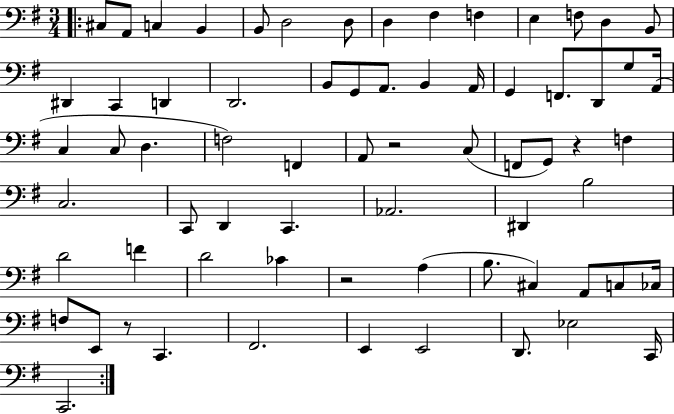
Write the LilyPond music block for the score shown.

{
  \clef bass
  \numericTimeSignature
  \time 3/4
  \key g \major
  \repeat volta 2 { \bar ".|:" cis8 a,8 c4 b,4 | b,8 d2 d8 | d4 fis4 f4 | e4 f8 d4 b,8 | \break dis,4 c,4 d,4 | d,2. | b,8 g,8 a,8. b,4 a,16 | g,4 f,8. d,8 g8 a,16( | \break c4 c8 d4. | f2) f,4 | a,8 r2 c8( | f,8 g,8) r4 f4 | \break c2. | c,8 d,4 c,4. | aes,2. | dis,4 b2 | \break d'2 f'4 | d'2 ces'4 | r2 a4( | b8. cis4) a,8 c8 ces16 | \break f8 e,8 r8 c,4. | fis,2. | e,4 e,2 | d,8. ees2 c,16 | \break c,2. | }
}